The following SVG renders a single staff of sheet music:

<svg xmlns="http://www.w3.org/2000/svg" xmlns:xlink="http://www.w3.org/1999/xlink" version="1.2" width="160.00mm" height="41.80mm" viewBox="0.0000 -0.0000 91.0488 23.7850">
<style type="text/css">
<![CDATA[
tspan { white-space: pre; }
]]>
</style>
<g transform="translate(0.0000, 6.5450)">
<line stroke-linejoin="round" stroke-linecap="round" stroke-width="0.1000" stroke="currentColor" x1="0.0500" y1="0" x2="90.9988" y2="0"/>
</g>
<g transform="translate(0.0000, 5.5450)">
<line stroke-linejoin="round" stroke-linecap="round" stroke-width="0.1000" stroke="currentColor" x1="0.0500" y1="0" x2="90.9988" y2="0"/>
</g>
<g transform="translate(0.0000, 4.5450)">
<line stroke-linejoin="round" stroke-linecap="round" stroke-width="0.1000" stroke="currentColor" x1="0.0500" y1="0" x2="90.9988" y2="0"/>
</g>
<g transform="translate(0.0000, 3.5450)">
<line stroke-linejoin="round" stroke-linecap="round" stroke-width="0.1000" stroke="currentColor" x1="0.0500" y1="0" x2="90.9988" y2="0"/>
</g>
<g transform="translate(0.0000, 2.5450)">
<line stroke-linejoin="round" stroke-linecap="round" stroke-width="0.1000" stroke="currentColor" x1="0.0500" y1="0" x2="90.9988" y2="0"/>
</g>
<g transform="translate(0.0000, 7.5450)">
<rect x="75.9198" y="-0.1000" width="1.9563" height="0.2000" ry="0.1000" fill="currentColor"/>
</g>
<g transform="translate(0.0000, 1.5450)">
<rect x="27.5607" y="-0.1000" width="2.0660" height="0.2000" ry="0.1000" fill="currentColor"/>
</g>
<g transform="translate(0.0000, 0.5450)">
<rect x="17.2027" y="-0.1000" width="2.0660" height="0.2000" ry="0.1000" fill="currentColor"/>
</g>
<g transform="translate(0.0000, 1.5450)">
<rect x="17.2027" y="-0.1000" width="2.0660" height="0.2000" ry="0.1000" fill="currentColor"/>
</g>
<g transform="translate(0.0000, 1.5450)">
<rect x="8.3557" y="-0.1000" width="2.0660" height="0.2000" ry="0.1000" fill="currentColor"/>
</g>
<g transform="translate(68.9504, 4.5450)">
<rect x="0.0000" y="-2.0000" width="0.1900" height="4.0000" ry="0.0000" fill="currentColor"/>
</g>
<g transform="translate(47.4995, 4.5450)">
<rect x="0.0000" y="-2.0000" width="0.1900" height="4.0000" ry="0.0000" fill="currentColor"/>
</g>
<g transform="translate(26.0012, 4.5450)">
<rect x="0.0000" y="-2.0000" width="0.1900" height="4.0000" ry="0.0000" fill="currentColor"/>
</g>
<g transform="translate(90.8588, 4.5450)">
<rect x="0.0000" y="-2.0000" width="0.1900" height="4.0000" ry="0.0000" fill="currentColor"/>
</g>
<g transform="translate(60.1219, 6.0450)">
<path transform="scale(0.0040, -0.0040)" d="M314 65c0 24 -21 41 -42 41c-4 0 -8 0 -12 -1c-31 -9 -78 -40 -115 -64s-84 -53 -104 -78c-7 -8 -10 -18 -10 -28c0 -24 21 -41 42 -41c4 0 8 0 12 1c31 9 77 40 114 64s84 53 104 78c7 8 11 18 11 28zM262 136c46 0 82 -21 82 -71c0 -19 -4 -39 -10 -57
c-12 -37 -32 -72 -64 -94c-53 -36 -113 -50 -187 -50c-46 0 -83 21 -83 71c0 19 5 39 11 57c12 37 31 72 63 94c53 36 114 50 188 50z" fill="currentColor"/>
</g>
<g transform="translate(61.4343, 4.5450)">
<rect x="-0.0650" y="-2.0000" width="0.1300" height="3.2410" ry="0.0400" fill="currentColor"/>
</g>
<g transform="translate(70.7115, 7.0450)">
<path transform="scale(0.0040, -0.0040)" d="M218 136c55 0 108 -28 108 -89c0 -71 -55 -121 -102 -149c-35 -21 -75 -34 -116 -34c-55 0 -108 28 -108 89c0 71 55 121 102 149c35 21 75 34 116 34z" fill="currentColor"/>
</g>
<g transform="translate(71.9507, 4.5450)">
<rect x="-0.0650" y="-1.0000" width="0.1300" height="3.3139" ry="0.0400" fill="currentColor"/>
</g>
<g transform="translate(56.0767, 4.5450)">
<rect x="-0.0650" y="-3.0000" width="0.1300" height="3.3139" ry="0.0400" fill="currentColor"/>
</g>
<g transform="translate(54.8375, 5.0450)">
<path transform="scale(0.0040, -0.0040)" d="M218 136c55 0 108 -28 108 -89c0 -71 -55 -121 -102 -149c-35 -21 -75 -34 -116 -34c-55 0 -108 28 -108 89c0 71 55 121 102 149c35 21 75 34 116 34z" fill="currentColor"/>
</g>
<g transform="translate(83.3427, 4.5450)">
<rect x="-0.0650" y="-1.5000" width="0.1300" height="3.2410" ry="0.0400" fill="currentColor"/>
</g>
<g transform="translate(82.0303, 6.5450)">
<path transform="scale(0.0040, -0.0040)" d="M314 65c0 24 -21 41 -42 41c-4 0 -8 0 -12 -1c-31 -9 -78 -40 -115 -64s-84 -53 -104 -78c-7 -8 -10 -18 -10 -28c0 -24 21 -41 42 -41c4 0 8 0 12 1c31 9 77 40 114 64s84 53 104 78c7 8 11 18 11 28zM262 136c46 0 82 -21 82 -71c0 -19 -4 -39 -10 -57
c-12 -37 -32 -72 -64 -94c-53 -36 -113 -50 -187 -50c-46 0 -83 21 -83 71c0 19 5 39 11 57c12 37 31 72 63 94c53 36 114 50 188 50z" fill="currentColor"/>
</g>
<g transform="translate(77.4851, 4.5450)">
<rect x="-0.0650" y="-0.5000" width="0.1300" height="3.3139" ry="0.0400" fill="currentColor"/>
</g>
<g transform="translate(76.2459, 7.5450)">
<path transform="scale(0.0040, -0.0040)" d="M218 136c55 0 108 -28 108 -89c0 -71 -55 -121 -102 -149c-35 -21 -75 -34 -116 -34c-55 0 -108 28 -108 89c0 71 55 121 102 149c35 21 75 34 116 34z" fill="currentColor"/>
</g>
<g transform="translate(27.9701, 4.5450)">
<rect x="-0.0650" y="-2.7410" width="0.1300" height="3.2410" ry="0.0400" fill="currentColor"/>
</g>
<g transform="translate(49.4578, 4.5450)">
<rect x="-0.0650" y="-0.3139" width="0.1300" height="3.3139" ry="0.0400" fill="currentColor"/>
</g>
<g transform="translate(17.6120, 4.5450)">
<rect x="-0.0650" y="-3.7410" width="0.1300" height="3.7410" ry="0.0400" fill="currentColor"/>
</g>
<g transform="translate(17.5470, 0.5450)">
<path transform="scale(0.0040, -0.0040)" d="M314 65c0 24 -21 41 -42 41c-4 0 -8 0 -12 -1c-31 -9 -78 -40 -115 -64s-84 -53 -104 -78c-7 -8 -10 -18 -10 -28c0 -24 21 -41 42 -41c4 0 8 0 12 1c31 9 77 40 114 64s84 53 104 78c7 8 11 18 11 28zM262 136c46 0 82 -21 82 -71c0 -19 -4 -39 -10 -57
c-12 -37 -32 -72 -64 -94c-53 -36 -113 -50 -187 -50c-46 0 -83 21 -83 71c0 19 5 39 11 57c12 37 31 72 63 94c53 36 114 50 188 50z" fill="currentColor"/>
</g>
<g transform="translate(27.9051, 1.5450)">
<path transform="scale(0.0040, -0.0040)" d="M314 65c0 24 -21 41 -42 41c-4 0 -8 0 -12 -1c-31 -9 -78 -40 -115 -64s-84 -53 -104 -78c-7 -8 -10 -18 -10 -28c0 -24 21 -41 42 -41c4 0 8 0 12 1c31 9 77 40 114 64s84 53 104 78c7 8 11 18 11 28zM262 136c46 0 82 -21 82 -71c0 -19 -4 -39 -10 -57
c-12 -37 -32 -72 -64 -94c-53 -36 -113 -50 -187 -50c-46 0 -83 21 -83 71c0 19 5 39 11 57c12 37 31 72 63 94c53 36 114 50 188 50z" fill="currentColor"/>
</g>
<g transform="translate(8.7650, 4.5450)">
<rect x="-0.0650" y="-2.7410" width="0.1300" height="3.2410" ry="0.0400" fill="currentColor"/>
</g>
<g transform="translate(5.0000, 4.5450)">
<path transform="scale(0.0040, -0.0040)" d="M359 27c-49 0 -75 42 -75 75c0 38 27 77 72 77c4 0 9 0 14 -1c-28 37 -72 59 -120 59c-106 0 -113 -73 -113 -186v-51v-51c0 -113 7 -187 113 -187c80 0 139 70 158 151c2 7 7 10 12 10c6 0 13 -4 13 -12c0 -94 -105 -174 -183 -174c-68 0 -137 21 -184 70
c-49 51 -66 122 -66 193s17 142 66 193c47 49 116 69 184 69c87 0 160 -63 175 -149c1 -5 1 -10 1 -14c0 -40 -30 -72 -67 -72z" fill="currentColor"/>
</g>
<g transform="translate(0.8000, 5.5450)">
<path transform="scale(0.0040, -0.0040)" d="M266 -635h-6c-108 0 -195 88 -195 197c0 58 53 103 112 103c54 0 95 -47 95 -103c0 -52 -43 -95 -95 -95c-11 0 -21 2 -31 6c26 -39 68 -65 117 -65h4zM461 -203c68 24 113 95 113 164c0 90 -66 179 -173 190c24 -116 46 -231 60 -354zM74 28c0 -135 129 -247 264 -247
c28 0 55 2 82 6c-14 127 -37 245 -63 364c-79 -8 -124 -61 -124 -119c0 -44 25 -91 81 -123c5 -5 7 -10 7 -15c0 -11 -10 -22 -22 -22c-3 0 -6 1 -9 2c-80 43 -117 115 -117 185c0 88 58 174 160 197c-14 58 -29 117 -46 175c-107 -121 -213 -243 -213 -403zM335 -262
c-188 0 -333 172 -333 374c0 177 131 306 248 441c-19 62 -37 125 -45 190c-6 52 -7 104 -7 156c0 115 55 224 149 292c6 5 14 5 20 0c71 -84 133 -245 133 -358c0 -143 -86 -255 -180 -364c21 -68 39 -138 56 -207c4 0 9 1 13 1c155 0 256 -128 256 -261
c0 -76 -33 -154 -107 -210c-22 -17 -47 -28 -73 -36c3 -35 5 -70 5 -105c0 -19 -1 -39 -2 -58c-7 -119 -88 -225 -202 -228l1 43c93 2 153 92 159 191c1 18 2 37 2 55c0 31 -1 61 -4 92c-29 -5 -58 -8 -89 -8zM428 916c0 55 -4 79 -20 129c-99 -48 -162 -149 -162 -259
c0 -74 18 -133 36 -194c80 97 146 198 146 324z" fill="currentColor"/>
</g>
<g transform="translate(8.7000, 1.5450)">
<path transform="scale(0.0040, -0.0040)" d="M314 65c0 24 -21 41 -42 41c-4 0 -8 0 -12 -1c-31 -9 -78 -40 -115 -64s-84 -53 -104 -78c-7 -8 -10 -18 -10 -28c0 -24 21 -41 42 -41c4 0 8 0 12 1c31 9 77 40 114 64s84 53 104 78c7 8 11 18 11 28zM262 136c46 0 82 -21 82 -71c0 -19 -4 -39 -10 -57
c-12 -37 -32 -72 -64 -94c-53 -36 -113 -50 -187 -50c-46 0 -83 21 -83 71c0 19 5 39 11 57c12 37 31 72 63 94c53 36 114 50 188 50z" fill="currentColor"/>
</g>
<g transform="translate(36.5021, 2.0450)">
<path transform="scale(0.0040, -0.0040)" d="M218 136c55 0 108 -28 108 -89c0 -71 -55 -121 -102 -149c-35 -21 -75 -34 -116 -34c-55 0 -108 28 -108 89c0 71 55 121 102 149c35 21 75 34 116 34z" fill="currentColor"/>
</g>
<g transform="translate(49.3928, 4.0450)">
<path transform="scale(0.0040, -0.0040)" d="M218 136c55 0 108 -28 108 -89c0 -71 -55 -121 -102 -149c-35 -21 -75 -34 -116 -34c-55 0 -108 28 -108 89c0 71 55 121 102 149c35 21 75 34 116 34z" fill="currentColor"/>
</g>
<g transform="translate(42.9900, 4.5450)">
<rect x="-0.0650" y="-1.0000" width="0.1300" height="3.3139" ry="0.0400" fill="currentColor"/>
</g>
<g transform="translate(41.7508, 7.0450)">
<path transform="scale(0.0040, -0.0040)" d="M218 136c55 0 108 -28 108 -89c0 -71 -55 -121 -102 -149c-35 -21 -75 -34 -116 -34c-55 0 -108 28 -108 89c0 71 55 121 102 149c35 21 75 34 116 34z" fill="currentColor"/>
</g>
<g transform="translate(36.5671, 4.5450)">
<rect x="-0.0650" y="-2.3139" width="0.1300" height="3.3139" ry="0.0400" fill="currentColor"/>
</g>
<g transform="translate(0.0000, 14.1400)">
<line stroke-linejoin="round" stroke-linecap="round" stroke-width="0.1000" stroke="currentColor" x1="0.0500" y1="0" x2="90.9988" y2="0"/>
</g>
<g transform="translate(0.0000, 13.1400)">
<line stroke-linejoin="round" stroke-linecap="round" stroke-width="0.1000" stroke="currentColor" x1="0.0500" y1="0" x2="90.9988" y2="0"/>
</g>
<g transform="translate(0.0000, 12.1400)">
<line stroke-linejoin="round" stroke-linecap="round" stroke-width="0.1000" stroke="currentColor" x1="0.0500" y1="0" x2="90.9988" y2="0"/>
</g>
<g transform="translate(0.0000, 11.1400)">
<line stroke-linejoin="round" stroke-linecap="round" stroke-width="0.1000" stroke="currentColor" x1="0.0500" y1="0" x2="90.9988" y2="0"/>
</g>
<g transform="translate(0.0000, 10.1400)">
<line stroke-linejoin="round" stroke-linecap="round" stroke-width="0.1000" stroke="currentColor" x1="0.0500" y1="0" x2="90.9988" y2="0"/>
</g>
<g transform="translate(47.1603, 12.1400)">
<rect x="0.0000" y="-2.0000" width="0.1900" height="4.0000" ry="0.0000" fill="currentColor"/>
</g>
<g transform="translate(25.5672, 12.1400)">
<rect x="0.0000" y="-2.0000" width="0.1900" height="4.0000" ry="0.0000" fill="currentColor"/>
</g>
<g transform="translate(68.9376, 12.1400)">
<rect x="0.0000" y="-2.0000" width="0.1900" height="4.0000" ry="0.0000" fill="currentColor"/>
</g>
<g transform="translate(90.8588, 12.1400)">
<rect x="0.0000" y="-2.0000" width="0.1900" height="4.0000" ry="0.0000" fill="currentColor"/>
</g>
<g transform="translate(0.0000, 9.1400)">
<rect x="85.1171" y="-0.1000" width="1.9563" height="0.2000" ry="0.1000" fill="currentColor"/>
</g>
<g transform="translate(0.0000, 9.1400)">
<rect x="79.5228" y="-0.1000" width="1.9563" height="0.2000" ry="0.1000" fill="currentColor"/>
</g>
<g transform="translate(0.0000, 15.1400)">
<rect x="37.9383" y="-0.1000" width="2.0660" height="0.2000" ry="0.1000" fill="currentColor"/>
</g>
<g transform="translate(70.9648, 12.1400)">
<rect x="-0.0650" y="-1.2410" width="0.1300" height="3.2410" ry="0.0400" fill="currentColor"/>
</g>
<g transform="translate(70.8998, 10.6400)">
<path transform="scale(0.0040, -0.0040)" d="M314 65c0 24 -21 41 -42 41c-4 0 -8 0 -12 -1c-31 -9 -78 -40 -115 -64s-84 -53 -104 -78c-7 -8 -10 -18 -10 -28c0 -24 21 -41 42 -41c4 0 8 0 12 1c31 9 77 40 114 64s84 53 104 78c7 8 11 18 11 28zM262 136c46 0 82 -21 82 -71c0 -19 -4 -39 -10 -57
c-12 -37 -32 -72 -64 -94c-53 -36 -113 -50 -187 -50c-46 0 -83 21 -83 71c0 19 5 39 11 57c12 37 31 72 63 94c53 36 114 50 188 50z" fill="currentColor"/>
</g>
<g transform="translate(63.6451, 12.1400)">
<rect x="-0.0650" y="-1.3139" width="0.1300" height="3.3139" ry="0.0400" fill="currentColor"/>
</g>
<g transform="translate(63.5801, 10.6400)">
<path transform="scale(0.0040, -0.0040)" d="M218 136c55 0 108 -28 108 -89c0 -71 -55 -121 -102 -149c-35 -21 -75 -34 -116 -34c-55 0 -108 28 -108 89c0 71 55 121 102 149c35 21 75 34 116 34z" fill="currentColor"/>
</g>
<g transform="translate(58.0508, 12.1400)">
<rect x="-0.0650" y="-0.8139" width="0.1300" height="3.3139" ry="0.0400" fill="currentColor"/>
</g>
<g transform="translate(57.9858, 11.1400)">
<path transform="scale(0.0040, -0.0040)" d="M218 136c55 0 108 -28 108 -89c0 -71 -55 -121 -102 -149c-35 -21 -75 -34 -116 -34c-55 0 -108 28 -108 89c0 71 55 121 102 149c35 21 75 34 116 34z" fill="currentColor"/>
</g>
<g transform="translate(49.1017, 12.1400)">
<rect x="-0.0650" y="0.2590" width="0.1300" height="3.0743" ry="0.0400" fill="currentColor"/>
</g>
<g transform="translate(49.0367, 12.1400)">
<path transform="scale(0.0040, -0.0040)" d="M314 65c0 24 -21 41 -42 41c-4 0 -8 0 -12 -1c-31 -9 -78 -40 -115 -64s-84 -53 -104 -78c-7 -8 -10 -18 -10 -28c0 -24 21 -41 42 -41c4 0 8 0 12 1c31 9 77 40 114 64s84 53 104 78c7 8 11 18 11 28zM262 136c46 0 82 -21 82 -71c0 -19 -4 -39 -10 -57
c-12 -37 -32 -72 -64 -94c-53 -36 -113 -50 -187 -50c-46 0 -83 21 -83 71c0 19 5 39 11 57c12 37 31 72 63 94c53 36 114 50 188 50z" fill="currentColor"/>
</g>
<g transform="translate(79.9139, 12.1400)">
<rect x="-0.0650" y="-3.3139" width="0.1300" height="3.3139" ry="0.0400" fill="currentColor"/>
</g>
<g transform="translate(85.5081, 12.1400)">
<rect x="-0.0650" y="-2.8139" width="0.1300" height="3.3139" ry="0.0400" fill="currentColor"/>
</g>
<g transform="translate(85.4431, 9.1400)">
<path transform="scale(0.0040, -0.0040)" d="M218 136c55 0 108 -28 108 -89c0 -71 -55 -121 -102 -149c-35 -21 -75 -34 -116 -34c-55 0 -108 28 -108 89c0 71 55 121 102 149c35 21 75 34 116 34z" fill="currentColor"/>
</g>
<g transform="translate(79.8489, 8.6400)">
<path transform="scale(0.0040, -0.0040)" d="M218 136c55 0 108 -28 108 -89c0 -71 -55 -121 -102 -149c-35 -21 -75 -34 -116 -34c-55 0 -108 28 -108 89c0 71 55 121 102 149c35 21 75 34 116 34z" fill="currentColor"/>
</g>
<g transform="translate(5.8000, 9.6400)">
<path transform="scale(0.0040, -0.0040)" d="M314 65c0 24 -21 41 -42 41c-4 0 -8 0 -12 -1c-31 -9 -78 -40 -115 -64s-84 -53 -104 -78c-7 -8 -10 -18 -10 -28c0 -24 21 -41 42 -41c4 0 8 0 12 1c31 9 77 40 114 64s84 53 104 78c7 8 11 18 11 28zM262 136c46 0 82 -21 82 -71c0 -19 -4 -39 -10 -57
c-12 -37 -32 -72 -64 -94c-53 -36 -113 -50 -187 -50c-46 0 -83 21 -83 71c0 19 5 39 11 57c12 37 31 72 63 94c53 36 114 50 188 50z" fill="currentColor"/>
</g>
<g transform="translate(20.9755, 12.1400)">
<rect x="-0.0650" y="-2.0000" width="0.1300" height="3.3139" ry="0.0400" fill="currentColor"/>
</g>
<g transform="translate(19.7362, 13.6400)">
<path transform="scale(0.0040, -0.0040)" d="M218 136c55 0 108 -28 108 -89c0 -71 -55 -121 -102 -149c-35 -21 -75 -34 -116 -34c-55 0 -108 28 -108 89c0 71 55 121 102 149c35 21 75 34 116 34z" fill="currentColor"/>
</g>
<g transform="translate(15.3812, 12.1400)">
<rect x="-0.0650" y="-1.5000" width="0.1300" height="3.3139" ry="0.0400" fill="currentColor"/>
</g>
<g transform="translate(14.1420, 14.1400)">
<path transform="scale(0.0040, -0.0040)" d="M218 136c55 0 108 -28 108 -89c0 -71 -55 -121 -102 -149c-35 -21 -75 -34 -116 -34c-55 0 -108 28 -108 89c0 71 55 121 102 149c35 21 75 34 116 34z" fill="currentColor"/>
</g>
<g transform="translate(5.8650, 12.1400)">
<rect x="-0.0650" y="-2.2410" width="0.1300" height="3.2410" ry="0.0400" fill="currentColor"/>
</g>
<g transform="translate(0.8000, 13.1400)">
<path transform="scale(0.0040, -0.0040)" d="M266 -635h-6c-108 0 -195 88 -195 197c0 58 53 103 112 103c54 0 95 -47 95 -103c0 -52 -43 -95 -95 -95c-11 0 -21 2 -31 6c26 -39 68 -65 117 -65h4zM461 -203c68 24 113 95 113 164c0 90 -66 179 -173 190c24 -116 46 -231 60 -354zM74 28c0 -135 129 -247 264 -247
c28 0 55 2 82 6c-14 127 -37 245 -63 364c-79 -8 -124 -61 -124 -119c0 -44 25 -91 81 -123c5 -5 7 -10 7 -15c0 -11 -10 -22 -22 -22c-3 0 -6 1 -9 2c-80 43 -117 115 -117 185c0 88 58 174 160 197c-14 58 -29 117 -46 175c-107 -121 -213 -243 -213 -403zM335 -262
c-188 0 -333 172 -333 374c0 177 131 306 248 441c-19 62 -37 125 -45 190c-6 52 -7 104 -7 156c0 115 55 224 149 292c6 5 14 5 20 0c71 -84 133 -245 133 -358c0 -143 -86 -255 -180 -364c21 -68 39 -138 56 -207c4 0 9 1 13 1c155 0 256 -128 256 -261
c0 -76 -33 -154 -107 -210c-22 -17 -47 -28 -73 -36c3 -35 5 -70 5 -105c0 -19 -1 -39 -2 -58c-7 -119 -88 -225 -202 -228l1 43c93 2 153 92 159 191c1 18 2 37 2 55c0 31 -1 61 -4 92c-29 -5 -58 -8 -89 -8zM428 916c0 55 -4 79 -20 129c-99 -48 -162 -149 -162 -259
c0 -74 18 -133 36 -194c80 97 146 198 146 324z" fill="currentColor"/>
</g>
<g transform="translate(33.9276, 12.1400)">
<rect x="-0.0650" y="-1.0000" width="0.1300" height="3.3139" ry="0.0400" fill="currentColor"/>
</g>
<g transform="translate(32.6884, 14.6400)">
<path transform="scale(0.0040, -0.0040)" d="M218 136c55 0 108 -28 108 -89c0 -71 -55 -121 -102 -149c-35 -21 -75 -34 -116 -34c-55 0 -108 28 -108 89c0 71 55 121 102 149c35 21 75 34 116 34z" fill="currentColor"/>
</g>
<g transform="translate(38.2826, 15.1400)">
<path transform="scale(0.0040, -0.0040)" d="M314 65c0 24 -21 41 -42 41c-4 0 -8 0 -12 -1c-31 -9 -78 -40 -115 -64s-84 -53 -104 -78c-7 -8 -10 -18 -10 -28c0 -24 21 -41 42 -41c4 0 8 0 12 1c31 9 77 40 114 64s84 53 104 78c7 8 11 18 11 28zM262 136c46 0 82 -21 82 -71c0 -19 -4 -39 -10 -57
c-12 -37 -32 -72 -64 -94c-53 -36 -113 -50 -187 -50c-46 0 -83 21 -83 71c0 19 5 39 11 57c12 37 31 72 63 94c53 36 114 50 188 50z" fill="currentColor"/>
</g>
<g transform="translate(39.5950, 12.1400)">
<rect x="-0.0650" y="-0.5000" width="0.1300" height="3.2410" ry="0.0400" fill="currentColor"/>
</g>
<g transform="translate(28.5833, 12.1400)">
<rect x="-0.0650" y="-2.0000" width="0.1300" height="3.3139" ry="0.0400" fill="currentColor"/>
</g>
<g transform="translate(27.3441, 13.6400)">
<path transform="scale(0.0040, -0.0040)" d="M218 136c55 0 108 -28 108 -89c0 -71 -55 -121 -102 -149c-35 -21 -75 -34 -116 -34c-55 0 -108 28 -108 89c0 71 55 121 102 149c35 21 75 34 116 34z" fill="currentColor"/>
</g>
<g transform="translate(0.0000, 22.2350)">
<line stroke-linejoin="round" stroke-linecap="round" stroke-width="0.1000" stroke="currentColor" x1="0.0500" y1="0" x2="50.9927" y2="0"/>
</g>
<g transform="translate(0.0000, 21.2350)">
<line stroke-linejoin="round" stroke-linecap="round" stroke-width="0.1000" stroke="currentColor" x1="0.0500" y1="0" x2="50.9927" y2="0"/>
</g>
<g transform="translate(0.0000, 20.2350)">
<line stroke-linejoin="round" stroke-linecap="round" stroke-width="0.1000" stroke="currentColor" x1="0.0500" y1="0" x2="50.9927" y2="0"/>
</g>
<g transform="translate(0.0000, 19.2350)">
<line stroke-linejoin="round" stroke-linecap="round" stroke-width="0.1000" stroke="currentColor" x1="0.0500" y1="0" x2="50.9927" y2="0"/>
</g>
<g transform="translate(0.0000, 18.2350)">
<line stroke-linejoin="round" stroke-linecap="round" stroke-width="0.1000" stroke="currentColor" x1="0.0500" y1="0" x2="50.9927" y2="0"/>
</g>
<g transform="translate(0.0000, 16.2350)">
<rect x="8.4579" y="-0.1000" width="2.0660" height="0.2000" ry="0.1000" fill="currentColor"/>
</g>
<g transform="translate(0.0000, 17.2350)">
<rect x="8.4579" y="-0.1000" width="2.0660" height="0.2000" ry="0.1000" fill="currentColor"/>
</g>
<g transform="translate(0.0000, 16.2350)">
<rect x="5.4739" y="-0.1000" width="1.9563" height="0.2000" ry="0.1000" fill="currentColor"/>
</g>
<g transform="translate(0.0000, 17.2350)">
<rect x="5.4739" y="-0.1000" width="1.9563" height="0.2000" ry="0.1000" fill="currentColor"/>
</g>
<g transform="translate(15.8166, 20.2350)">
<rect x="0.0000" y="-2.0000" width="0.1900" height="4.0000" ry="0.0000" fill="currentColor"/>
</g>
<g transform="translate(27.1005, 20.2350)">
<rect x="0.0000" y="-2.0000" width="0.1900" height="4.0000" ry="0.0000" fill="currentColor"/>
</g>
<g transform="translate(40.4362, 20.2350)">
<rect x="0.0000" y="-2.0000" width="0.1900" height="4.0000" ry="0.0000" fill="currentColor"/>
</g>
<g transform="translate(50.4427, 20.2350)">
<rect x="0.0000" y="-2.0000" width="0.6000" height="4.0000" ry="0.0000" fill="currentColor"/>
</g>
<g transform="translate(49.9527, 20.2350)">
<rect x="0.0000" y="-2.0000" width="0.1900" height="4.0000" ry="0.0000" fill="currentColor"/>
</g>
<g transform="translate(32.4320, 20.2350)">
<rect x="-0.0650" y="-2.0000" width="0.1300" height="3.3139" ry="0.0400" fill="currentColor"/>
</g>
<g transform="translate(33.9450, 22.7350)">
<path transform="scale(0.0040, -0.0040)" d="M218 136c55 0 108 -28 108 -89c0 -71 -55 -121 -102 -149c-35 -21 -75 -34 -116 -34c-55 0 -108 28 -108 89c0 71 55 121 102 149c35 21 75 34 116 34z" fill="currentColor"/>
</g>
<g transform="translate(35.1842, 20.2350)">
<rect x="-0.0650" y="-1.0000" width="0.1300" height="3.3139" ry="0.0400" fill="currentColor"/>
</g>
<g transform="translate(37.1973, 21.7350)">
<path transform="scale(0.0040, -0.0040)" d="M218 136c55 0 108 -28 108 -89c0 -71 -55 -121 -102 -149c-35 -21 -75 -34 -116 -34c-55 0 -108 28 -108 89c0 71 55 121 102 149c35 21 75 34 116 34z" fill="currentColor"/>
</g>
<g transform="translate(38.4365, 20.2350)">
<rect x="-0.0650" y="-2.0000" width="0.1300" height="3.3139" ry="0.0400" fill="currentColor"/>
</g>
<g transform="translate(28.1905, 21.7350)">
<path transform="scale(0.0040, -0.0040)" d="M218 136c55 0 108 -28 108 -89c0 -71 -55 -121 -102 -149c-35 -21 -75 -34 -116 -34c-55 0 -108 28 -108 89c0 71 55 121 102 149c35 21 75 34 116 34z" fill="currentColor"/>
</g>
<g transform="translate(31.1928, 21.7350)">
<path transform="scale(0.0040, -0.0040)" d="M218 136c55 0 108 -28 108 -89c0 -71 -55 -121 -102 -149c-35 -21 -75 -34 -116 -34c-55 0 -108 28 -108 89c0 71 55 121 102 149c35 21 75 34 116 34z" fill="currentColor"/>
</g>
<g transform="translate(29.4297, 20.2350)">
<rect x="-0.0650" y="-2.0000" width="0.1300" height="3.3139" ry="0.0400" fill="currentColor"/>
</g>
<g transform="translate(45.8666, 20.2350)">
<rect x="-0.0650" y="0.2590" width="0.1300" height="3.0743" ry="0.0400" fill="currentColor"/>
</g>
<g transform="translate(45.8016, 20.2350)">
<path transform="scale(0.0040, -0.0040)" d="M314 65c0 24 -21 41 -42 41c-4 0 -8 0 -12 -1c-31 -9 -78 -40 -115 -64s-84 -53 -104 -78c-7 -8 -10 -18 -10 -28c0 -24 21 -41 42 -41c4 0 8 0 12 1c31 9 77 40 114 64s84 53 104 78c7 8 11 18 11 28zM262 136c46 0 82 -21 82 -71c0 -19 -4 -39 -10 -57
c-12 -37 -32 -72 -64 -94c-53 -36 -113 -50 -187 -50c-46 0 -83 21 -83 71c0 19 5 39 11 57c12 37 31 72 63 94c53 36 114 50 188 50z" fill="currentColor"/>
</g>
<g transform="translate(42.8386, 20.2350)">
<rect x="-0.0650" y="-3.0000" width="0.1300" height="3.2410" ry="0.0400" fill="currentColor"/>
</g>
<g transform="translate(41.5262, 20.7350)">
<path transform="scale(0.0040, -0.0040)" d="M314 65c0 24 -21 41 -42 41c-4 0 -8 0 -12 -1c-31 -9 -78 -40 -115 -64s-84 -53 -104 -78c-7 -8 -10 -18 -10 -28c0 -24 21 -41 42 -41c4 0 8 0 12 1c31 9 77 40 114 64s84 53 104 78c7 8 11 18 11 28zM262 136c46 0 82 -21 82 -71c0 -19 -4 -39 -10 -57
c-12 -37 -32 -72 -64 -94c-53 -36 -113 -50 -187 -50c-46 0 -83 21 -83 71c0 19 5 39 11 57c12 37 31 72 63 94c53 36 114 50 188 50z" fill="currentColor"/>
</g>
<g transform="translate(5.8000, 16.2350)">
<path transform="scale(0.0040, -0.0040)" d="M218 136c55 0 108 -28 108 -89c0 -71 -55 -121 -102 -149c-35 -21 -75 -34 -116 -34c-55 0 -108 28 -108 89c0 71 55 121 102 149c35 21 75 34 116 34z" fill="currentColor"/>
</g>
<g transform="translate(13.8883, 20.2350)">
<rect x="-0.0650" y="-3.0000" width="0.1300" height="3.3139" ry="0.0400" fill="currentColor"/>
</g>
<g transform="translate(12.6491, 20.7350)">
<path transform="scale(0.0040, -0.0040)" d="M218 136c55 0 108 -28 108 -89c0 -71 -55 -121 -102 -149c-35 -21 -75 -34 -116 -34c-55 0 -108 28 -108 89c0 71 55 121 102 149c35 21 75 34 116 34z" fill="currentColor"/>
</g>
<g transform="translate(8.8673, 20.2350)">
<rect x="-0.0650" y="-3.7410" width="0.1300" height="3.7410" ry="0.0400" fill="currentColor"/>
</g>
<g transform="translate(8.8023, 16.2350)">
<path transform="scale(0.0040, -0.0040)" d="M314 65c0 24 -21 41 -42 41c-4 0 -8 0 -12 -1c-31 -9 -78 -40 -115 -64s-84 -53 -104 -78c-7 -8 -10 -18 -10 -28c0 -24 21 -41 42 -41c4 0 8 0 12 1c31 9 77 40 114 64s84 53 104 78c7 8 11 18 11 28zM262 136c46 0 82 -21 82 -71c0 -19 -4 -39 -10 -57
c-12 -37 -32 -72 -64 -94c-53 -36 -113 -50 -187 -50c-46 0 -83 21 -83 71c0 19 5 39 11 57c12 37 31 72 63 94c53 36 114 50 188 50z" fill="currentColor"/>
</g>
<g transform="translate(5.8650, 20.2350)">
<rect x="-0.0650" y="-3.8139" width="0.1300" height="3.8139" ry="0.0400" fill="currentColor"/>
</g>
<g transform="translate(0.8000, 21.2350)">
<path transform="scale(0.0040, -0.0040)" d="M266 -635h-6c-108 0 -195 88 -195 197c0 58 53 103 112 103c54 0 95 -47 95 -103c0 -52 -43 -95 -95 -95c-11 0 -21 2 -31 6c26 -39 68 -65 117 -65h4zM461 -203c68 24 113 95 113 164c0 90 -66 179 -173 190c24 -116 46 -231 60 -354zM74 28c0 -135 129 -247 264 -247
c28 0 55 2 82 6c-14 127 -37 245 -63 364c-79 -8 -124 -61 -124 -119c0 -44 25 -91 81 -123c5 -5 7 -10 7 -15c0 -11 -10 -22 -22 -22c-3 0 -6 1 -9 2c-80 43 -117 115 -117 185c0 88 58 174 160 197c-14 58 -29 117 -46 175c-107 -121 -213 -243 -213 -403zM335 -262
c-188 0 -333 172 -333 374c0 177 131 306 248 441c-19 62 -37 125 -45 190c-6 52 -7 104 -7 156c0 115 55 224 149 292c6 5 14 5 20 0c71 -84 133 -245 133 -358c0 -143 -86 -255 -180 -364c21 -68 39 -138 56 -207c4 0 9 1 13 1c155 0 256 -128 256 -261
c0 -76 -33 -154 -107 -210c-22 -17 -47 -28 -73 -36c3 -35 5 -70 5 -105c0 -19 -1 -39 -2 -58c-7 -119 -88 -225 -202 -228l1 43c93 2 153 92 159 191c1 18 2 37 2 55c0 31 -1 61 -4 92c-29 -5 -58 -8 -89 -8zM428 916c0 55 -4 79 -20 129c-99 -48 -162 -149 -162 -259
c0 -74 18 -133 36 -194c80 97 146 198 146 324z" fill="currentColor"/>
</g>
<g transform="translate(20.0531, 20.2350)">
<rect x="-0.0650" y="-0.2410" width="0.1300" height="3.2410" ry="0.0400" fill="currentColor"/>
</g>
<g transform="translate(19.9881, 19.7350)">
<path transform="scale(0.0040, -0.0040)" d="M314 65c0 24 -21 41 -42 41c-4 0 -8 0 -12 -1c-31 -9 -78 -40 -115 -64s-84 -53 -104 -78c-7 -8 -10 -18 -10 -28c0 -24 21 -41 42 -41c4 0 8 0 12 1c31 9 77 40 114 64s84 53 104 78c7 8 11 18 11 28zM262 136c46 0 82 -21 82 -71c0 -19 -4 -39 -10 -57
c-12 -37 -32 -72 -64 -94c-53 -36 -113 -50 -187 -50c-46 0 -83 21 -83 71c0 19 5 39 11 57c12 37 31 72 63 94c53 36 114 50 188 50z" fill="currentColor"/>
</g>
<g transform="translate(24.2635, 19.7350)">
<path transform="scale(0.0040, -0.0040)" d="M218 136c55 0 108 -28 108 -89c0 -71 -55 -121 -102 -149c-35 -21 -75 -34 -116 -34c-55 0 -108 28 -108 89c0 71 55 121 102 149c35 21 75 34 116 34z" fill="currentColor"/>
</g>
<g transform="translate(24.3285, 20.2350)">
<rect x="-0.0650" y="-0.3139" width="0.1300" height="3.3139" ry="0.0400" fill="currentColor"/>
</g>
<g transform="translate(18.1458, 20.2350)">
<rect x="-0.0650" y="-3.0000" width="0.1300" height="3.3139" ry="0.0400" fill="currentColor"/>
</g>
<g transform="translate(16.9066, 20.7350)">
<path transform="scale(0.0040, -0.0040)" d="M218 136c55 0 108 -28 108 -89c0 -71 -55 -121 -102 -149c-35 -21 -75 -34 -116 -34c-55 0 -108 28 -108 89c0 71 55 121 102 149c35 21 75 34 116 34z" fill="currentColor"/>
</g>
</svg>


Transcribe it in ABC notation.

X:1
T:
M:C
L:1/8
K:C
a4 c'4 | a4 g2 D2 | c2 A2 F4 | D2 C2 E4 |
g4 E2 F2 | F2 D2 C4 | B4 d2 e2 | e4 b2 a2 |
c'2 c'4 A2 | A2 c4 c2 | F2 F2 D2 F2 | A4 B4 |]